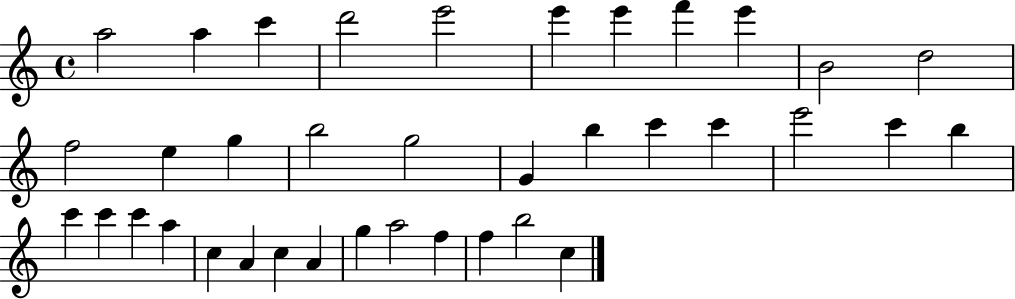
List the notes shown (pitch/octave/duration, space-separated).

A5/h A5/q C6/q D6/h E6/h E6/q E6/q F6/q E6/q B4/h D5/h F5/h E5/q G5/q B5/h G5/h G4/q B5/q C6/q C6/q E6/h C6/q B5/q C6/q C6/q C6/q A5/q C5/q A4/q C5/q A4/q G5/q A5/h F5/q F5/q B5/h C5/q